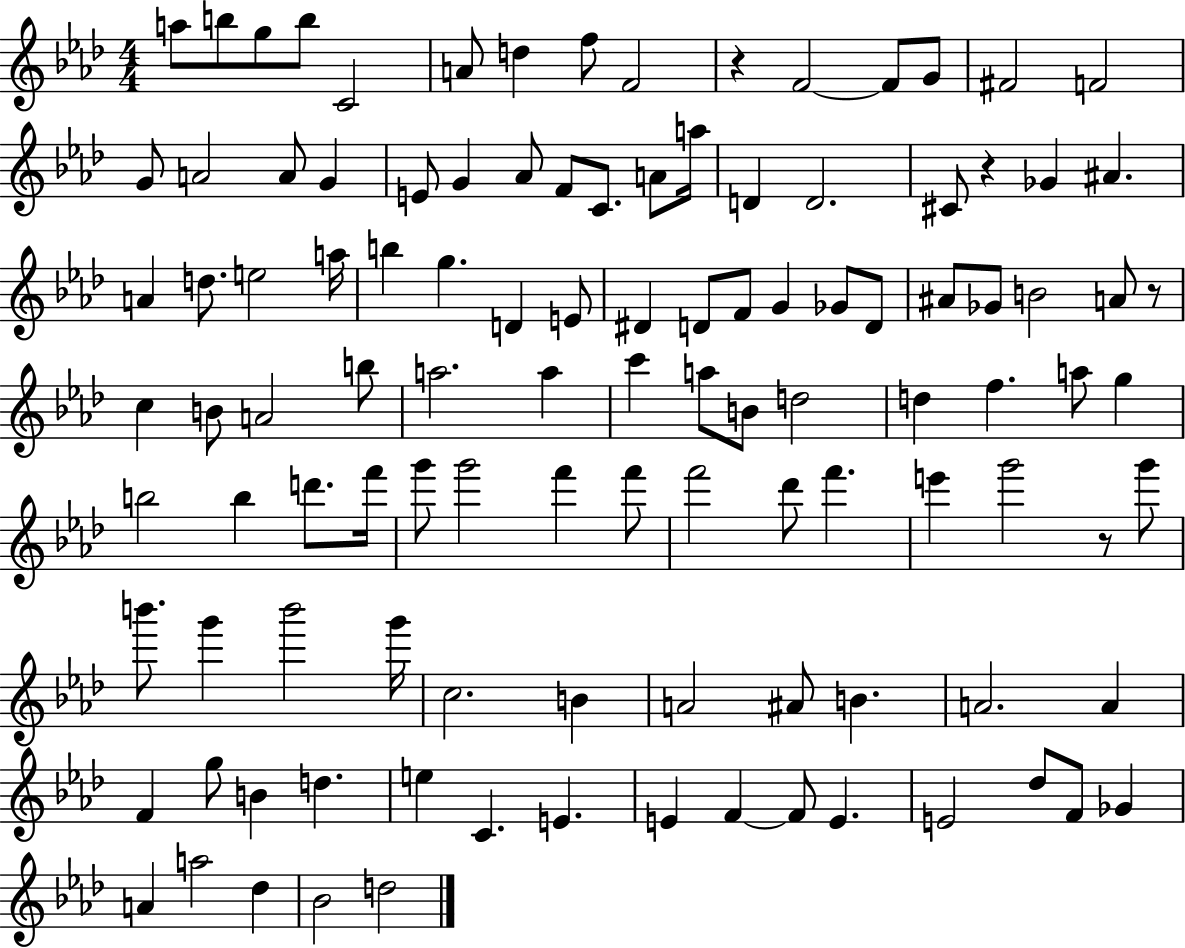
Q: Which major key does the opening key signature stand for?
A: Ab major